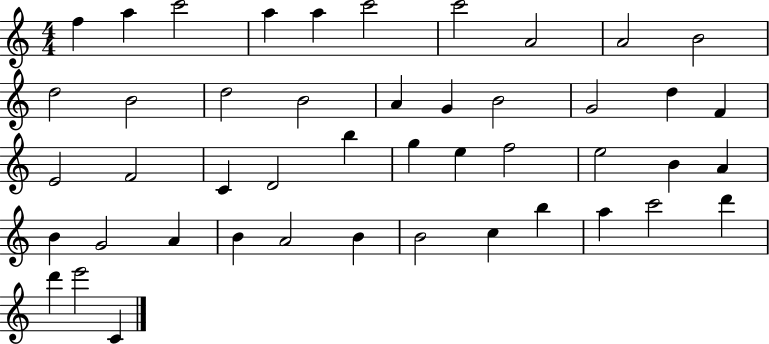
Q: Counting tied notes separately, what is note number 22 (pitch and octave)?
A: F4